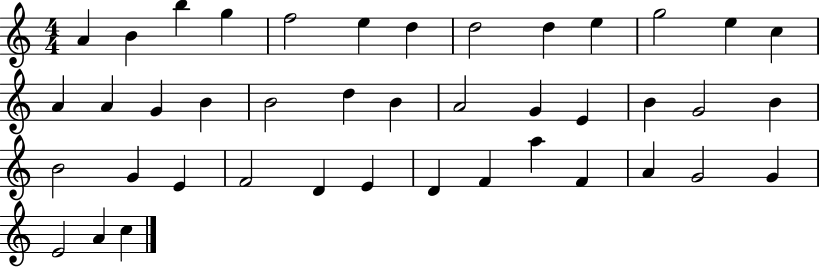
X:1
T:
M:4/4
L:1/8
K:C
A2 B2 b2 g2 | f4 e2 d2 | d4 d2 e2 | g4 e2 c2 |
A2 A2 G2 B2 | B4 d2 B2 | A4 G2 E2 | B2 G4 B2 |
B4 G2 E2 | F4 D2 E2 | D2 F2 a2 F2 | A2 G4 G2 |
E4 A2 c2 |]